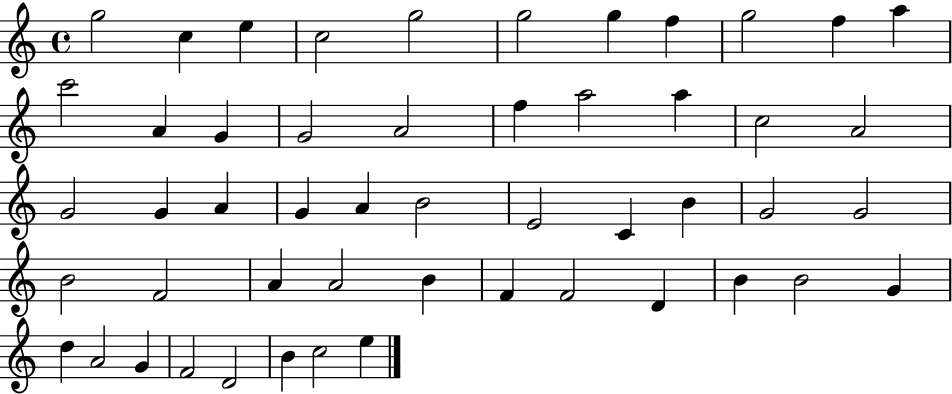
X:1
T:
M:C
L:1/8
K:C
g4 c2 e2 | c4 g4 | g4 g2 f2 | g4 f2 a2 |
c'4 A2 G2 | G4 A4 | f2 a4 a2 | c4 A4 |
G4 G2 A2 | G2 A2 B4 | E4 C2 B2 | G4 G4 |
B4 F4 | A2 A4 B2 | F2 F4 D2 | B2 B4 G2 |
d2 A4 G2 | F4 D4 | B2 c4 e2 |]